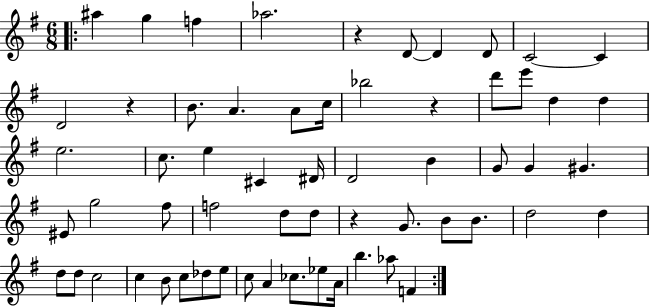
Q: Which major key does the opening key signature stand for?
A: G major